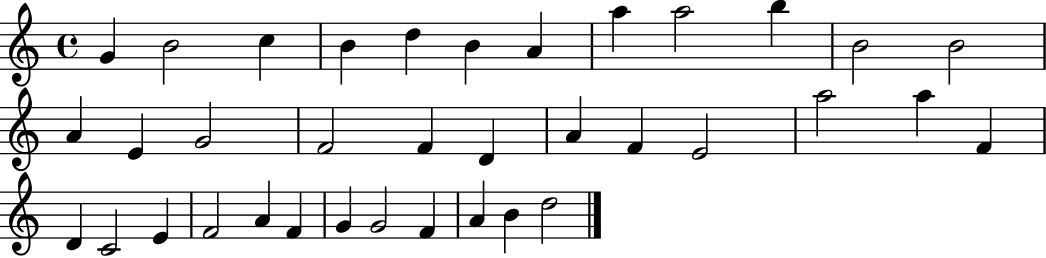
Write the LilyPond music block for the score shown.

{
  \clef treble
  \time 4/4
  \defaultTimeSignature
  \key c \major
  g'4 b'2 c''4 | b'4 d''4 b'4 a'4 | a''4 a''2 b''4 | b'2 b'2 | \break a'4 e'4 g'2 | f'2 f'4 d'4 | a'4 f'4 e'2 | a''2 a''4 f'4 | \break d'4 c'2 e'4 | f'2 a'4 f'4 | g'4 g'2 f'4 | a'4 b'4 d''2 | \break \bar "|."
}